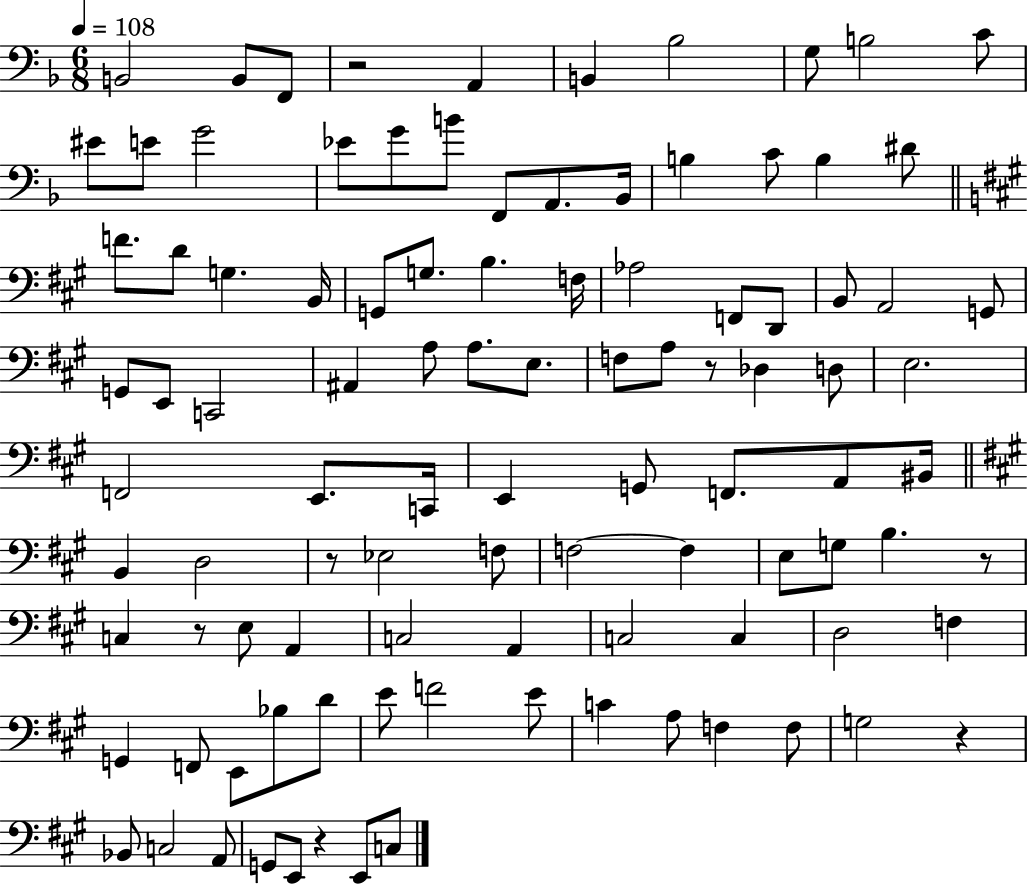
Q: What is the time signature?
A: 6/8